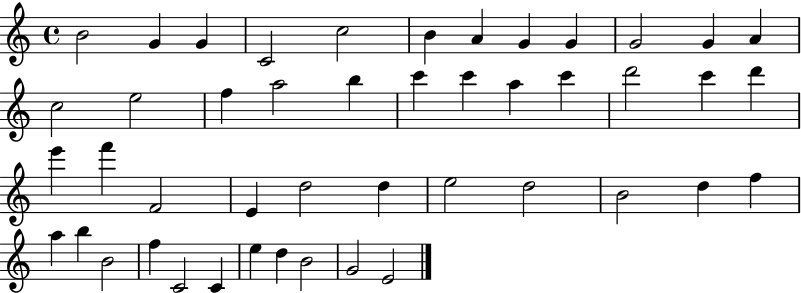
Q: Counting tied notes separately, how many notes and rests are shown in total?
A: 46